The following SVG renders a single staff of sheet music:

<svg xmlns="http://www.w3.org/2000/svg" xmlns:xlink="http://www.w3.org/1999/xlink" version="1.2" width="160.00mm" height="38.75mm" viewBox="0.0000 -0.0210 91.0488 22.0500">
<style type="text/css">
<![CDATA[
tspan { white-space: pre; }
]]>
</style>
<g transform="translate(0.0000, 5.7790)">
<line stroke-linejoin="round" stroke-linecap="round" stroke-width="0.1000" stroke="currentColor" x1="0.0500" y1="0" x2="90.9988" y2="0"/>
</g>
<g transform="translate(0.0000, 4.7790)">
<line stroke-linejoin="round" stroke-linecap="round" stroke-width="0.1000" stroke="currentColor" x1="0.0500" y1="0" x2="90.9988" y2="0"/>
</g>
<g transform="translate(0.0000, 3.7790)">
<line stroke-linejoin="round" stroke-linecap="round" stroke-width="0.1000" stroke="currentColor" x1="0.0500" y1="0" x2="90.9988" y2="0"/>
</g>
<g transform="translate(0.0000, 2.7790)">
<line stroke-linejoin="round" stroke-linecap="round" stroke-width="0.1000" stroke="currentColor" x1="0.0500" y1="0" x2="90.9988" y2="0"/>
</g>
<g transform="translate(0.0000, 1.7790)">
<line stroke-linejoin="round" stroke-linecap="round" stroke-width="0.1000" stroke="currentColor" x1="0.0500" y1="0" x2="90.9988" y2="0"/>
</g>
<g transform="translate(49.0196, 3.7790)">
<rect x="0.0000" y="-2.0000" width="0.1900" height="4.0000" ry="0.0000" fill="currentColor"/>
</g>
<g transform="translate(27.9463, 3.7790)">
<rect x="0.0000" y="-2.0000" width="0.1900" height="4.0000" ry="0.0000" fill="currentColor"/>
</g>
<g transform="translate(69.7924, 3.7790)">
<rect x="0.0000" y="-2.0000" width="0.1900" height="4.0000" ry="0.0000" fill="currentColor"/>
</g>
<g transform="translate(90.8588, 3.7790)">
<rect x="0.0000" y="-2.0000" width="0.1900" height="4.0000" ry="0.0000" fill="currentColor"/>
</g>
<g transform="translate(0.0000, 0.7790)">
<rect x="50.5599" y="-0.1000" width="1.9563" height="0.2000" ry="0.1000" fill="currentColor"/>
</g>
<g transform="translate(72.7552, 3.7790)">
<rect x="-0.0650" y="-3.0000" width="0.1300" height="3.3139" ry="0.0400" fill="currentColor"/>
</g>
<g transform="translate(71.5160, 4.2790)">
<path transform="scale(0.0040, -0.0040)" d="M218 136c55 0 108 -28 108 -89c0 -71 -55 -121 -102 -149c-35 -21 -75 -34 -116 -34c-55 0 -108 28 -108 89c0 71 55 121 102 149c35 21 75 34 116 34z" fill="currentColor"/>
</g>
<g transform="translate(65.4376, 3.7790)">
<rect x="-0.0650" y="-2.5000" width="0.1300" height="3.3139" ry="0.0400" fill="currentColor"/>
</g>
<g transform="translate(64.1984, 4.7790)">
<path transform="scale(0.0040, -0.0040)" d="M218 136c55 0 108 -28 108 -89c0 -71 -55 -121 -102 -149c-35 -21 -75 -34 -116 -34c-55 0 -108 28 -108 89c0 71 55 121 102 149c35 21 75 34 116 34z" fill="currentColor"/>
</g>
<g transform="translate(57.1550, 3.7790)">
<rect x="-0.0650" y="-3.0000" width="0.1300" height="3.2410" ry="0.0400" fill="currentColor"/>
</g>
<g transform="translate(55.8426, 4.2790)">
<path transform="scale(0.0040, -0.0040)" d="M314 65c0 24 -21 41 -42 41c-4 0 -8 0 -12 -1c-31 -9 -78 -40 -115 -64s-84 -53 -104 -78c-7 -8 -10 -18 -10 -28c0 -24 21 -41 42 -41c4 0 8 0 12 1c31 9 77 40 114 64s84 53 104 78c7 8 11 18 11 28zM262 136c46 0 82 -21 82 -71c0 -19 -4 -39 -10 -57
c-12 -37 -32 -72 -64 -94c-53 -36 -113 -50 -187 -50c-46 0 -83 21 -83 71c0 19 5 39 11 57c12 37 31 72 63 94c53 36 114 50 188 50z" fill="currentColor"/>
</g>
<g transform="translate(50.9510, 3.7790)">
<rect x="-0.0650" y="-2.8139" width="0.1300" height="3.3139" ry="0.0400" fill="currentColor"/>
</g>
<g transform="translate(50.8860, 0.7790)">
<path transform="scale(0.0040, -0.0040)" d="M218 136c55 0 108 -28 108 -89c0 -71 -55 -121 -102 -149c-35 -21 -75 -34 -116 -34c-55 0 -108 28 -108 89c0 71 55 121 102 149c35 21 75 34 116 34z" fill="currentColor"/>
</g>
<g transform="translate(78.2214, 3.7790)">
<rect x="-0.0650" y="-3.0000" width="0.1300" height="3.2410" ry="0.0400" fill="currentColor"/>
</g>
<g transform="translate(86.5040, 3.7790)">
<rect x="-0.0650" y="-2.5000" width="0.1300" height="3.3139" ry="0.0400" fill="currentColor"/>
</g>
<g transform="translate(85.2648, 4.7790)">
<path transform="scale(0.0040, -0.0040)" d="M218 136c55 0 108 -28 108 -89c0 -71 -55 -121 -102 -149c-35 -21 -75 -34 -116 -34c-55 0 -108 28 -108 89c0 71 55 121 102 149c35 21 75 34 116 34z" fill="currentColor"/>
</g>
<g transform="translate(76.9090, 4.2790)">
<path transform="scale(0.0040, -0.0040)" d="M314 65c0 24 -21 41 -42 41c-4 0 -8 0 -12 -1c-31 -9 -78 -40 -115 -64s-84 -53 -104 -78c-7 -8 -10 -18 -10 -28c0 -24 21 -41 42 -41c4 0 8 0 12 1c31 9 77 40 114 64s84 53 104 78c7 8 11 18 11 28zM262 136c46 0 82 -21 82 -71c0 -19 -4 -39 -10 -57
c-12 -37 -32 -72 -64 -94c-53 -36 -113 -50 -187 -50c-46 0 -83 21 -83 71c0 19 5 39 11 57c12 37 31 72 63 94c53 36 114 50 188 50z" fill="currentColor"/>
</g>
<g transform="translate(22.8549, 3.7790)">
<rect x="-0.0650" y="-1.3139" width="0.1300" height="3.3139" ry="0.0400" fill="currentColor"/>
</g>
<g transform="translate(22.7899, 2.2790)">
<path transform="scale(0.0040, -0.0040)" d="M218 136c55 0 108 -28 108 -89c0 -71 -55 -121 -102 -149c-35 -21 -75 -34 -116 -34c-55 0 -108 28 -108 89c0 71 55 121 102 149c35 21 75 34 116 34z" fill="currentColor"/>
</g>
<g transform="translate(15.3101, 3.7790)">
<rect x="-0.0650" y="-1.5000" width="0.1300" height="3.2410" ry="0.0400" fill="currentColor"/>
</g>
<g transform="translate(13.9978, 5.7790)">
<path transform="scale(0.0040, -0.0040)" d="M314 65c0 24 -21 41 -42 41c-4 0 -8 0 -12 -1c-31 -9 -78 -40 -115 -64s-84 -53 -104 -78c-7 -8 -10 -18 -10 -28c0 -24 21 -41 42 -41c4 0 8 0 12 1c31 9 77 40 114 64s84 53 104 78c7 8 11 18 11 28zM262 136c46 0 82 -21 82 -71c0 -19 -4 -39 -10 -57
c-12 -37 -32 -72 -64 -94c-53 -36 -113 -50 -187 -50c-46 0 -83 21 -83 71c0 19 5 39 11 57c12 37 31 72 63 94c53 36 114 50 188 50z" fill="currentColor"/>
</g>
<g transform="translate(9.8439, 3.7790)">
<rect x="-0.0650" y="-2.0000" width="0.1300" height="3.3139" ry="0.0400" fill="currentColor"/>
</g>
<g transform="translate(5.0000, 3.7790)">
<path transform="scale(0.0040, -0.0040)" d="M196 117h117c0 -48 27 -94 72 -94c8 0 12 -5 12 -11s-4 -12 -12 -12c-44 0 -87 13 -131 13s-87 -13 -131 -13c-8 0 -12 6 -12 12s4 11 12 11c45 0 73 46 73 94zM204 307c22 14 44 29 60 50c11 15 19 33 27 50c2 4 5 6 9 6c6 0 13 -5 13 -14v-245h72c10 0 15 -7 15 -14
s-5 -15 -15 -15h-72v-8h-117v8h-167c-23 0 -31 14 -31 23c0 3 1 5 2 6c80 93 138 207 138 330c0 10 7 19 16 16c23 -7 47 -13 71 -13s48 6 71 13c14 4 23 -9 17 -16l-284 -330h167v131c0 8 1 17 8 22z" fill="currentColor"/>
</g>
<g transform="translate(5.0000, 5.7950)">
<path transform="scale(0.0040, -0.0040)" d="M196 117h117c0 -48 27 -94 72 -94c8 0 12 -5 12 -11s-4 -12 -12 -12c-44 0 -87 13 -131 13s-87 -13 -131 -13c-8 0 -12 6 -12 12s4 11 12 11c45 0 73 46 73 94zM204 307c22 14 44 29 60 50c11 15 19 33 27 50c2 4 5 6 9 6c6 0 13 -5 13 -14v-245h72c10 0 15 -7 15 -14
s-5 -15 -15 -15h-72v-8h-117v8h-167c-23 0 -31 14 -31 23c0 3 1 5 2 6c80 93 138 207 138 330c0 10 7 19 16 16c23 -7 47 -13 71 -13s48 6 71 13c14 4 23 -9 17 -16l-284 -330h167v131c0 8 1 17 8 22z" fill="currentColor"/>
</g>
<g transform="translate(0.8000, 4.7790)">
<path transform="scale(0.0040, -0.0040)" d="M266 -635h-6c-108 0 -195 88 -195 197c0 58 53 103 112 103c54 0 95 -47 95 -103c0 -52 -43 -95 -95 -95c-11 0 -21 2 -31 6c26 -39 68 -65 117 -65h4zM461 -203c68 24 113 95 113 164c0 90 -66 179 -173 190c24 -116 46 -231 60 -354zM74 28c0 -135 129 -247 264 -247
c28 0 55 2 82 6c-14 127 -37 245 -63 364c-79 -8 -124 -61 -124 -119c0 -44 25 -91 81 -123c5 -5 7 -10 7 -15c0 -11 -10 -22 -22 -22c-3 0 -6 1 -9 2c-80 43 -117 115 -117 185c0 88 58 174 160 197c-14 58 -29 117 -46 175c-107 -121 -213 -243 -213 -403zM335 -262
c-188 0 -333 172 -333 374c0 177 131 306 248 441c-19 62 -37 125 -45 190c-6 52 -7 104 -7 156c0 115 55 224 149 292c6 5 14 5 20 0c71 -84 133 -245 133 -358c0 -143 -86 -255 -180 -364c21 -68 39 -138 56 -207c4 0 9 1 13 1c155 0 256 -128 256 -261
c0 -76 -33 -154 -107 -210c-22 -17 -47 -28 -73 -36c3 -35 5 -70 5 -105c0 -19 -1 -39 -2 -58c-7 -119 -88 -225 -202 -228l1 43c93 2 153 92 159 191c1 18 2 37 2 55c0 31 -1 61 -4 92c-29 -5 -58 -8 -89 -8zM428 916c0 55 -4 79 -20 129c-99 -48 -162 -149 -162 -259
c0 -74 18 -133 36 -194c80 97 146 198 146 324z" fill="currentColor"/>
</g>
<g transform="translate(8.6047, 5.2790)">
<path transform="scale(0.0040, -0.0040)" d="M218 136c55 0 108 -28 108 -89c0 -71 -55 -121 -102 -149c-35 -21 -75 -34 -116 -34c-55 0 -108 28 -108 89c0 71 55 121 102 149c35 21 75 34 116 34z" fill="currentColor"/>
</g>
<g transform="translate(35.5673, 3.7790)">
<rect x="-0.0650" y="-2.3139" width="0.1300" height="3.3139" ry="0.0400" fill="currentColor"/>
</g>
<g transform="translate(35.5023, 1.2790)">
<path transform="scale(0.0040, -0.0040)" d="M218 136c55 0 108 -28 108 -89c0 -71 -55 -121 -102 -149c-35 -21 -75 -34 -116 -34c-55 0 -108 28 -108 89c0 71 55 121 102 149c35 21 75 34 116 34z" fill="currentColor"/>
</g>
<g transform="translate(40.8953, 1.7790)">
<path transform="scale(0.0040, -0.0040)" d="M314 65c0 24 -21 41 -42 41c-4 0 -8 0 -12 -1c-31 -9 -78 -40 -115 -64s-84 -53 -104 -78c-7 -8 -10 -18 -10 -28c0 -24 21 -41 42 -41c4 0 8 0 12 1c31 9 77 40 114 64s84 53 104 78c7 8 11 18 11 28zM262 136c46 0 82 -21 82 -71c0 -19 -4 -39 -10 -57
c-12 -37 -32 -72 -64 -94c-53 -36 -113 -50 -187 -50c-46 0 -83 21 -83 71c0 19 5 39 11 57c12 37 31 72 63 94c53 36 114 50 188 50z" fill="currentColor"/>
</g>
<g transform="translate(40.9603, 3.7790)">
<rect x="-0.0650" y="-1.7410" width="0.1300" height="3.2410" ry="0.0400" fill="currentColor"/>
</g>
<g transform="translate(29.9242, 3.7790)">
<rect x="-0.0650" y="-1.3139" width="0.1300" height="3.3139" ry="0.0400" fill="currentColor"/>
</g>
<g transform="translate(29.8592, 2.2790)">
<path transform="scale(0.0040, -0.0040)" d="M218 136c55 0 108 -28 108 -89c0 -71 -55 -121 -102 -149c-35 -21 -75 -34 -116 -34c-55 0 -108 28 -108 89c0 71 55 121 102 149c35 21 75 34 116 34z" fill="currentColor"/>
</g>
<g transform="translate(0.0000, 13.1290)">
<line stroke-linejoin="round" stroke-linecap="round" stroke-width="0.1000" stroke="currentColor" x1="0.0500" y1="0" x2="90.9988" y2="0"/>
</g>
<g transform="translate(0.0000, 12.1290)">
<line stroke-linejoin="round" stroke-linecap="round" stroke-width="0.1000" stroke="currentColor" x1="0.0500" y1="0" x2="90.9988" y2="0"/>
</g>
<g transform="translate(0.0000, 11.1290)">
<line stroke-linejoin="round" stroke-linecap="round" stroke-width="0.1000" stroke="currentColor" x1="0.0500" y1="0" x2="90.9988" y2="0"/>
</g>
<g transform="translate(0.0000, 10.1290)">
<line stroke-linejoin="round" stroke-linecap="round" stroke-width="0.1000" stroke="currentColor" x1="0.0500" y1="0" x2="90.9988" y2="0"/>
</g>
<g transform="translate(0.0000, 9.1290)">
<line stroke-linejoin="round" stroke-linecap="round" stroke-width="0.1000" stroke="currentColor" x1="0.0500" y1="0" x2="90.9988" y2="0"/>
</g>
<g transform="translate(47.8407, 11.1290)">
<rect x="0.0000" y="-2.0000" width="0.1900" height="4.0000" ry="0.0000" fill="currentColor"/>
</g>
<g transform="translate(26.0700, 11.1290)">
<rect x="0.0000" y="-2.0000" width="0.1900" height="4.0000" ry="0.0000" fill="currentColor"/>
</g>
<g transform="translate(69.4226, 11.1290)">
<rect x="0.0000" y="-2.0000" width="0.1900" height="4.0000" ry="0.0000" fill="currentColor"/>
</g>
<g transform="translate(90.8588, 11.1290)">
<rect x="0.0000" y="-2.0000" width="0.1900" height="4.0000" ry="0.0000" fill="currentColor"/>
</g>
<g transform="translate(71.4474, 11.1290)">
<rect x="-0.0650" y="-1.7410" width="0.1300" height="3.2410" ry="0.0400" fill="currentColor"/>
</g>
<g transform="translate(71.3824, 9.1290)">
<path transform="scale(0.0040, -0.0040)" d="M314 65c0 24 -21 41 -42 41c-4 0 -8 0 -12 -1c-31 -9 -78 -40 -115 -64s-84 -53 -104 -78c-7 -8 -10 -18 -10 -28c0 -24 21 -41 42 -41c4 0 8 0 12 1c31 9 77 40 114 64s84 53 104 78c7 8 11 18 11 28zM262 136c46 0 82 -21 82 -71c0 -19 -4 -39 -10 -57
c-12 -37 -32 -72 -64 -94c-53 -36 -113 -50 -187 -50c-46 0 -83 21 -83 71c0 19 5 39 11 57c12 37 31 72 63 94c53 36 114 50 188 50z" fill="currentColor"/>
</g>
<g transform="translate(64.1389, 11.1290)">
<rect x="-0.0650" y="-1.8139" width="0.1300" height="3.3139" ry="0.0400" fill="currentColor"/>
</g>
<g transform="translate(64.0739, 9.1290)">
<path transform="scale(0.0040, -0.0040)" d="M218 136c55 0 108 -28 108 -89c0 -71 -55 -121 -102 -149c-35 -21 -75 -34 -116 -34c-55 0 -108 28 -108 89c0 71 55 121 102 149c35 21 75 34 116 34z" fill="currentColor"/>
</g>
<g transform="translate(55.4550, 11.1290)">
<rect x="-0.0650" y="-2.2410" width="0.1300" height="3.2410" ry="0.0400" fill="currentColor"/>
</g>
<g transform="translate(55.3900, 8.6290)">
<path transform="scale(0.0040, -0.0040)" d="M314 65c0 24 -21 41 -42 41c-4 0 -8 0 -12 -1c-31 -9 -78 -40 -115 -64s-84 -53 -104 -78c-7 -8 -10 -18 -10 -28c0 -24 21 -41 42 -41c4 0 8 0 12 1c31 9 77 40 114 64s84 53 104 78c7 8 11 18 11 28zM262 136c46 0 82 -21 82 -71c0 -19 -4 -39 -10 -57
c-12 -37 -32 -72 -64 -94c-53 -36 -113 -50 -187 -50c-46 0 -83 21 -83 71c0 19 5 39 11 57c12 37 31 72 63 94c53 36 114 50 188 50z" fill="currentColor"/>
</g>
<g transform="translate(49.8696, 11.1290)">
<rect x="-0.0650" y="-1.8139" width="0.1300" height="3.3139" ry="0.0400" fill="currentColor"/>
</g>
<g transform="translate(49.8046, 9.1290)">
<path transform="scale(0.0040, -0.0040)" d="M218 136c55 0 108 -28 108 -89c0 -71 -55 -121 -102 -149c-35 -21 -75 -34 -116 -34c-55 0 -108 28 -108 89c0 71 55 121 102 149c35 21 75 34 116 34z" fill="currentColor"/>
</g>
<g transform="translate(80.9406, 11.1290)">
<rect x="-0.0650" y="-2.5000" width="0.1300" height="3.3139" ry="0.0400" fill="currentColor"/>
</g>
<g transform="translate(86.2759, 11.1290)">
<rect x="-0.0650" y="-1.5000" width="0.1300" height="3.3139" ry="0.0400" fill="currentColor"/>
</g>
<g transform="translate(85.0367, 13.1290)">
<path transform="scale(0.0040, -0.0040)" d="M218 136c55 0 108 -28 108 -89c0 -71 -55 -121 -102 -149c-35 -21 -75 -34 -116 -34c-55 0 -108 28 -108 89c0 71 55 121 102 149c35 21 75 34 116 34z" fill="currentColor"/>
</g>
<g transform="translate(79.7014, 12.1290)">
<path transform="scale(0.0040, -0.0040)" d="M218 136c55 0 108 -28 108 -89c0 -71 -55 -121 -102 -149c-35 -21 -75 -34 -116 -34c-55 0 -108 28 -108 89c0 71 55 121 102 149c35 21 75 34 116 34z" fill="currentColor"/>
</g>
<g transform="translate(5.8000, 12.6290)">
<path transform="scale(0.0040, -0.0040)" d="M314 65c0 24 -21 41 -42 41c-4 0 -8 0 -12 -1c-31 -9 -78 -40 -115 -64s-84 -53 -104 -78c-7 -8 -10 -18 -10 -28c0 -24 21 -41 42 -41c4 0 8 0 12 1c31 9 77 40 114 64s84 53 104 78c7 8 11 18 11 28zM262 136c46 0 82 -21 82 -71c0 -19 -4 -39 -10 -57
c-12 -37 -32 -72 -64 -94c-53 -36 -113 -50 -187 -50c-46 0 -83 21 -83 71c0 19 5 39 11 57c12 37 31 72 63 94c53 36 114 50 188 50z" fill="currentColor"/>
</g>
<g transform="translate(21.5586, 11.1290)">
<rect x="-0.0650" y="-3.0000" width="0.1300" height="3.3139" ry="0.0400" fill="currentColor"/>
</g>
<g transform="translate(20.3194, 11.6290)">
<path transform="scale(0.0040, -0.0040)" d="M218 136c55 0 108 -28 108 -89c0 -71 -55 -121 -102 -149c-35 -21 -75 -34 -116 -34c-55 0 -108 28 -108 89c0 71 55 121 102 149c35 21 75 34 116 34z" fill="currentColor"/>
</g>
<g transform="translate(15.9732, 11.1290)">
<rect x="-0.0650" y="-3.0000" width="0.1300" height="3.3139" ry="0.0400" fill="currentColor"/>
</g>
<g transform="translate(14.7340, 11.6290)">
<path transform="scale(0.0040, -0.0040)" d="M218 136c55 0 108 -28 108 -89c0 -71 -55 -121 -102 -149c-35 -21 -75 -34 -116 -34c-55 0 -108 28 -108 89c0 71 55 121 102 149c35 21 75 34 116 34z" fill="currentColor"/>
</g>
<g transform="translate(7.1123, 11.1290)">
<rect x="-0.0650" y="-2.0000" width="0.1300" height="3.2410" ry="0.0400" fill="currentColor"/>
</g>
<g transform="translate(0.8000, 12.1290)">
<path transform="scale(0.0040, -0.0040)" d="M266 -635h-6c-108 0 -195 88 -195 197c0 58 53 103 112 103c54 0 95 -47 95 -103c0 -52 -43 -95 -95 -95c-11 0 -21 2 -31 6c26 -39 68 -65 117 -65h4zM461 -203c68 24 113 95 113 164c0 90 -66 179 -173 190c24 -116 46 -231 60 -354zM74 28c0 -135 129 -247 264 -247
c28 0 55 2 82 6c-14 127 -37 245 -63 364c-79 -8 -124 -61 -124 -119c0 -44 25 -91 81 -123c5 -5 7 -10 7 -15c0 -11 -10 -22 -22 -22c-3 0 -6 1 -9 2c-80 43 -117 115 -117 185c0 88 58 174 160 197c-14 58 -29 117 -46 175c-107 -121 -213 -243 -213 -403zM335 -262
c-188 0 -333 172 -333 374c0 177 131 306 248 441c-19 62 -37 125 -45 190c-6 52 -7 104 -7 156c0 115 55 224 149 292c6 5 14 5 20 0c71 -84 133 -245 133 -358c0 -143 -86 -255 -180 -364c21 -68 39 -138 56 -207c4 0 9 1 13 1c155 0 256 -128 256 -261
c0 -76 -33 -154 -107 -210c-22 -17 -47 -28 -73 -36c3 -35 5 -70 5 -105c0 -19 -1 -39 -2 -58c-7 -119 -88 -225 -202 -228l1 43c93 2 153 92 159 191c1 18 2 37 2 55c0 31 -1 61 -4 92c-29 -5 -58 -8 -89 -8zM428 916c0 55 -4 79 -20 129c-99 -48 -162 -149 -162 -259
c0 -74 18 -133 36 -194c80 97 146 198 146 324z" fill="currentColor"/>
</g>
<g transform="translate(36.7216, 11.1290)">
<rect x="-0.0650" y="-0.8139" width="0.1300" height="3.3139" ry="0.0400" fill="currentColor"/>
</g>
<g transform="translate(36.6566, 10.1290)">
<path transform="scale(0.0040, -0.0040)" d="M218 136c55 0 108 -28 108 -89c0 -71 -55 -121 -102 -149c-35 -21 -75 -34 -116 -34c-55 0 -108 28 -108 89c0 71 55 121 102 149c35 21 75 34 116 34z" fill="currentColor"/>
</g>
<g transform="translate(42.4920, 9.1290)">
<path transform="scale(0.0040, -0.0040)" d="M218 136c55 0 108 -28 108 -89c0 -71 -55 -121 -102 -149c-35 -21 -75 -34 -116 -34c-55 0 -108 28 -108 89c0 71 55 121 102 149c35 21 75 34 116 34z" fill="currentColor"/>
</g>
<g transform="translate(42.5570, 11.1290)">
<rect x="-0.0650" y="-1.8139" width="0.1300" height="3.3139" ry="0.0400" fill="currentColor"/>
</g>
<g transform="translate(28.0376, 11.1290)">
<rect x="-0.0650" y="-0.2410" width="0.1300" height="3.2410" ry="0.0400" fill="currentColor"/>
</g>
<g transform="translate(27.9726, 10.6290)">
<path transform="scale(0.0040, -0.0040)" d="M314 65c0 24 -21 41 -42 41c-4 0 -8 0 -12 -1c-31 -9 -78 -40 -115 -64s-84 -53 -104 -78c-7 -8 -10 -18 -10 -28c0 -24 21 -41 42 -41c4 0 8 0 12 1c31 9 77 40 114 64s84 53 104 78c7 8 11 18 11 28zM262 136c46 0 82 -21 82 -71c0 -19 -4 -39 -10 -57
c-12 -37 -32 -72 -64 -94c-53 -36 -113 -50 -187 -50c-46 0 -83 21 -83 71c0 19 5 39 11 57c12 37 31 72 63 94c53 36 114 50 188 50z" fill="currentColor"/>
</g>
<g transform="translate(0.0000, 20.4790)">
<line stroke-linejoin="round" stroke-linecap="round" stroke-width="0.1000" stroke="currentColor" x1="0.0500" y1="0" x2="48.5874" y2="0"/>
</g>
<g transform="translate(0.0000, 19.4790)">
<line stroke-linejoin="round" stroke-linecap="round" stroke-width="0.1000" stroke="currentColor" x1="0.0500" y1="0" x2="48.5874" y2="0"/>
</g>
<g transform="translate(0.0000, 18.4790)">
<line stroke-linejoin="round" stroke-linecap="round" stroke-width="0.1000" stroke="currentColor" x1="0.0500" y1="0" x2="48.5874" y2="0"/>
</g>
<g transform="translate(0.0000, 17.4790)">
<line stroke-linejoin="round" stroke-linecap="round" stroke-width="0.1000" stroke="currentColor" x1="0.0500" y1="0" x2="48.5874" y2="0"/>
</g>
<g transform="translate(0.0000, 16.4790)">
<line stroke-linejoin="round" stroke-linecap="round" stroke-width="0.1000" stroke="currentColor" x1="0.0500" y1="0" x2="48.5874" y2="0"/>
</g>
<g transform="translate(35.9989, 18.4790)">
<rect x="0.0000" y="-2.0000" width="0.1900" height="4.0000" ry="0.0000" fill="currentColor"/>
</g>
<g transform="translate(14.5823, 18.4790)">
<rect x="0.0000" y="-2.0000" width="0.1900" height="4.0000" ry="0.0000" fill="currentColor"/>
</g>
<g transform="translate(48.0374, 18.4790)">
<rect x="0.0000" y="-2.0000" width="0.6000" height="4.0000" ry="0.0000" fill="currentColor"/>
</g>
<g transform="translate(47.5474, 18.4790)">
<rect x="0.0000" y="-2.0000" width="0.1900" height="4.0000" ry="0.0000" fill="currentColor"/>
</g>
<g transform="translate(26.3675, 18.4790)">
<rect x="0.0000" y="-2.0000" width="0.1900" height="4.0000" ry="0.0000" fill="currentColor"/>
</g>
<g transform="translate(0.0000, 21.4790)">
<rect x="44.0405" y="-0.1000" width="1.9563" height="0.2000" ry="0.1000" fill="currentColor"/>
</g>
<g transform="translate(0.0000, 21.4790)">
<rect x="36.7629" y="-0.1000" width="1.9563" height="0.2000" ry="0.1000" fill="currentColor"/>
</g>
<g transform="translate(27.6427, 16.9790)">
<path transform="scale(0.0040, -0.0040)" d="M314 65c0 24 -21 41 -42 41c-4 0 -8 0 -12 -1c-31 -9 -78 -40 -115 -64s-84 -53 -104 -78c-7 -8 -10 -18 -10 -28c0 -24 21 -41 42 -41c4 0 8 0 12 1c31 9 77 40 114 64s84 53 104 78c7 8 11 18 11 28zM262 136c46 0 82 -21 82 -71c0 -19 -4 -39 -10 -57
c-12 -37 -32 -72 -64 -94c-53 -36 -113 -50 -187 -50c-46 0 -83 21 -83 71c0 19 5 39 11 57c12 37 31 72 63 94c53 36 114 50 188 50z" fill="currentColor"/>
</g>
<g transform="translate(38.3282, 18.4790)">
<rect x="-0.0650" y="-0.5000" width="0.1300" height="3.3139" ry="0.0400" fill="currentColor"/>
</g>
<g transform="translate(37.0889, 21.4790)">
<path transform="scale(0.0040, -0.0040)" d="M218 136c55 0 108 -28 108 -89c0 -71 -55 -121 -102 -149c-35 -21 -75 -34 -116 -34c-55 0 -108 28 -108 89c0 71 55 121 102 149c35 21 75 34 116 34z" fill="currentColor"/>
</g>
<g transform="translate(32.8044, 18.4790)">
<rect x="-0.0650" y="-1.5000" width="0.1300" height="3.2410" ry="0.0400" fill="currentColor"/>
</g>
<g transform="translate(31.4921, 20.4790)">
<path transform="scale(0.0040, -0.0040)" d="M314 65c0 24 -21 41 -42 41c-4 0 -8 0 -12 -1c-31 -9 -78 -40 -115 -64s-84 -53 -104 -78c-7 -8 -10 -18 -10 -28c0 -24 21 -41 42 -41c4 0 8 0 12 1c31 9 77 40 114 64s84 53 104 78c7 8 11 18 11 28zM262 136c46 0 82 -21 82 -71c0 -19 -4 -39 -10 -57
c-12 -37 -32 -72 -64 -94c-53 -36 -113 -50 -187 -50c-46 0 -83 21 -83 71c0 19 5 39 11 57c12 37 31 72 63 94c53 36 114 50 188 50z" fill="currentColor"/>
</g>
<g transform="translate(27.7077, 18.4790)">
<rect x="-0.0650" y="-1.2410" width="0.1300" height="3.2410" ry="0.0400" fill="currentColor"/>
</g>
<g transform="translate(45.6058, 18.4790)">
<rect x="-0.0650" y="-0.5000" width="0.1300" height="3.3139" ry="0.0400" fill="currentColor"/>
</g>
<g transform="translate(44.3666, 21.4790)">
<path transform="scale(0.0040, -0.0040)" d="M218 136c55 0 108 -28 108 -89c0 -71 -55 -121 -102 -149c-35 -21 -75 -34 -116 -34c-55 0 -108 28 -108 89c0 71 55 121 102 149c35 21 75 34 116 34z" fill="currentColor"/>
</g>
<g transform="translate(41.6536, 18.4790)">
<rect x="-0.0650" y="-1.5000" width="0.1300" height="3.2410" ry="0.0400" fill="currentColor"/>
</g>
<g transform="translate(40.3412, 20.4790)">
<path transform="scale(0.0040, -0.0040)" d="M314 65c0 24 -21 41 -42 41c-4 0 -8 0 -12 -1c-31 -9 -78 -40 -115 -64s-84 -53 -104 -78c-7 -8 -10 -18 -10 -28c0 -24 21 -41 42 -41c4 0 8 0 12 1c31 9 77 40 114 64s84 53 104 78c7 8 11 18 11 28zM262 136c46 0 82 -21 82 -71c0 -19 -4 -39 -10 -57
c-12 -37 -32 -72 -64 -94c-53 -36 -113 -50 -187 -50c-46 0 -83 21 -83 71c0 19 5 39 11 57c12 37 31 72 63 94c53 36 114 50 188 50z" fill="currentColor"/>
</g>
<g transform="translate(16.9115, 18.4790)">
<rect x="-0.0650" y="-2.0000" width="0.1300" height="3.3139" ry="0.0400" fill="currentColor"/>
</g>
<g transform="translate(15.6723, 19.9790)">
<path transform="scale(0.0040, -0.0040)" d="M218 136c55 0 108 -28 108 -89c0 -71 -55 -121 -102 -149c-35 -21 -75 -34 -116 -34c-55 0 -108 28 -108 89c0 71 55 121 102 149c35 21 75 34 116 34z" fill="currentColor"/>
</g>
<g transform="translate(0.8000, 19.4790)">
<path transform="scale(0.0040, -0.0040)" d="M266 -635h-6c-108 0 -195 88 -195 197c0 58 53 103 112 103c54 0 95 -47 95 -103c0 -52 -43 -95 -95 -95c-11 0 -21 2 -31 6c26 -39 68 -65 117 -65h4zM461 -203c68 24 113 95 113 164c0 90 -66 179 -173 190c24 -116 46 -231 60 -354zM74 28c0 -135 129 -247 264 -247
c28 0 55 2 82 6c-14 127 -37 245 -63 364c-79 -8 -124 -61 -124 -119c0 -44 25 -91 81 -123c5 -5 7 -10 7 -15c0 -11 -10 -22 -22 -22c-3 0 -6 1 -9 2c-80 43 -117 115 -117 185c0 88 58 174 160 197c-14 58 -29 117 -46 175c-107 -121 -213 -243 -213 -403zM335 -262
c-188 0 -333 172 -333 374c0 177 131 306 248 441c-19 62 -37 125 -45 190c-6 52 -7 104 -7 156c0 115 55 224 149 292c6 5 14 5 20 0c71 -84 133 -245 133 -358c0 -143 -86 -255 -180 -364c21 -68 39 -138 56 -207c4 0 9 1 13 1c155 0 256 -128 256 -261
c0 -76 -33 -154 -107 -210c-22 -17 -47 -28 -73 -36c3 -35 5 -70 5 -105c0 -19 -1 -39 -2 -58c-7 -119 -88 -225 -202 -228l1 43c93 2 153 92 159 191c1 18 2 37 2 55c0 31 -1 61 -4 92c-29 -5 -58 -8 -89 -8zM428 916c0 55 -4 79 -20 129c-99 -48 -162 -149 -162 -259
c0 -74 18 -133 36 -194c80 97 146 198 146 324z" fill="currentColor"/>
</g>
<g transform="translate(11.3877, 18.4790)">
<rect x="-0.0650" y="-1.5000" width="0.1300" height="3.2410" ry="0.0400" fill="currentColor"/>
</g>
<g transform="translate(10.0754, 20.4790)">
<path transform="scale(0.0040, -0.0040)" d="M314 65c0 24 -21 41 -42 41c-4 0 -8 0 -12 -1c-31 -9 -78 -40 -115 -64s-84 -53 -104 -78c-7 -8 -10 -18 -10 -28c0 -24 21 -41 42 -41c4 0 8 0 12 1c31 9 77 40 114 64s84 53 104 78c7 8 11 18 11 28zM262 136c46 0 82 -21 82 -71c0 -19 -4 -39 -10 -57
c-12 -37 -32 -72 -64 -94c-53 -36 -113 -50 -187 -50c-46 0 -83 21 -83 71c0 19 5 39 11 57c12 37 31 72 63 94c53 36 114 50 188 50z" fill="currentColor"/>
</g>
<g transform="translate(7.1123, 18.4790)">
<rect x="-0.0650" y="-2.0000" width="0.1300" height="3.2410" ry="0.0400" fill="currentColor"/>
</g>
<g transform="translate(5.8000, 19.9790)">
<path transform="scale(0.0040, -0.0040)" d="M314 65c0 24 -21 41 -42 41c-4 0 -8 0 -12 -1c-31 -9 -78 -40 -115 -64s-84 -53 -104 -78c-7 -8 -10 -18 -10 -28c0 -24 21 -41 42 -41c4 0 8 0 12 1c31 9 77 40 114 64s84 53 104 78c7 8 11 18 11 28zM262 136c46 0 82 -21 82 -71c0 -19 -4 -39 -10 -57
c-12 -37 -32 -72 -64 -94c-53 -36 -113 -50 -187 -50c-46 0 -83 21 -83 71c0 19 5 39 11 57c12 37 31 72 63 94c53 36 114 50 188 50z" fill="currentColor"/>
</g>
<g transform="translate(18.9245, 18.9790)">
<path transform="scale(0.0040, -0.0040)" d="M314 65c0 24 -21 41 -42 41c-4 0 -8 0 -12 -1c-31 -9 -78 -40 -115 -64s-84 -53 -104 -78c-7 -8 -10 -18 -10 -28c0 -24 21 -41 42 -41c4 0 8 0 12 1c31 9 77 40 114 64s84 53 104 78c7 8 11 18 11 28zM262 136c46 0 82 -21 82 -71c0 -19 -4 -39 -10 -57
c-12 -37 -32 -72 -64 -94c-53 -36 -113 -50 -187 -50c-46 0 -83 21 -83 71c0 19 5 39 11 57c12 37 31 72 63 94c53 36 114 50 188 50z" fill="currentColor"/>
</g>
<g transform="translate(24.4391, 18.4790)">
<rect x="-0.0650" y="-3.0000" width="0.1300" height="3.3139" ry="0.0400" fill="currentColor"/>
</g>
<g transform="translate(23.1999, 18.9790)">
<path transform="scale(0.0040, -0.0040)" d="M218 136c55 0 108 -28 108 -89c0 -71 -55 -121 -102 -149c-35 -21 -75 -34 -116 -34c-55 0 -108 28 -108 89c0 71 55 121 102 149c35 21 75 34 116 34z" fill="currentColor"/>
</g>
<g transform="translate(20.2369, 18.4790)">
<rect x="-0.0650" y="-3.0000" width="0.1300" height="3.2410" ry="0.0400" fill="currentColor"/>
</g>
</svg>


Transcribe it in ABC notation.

X:1
T:
M:4/4
L:1/8
K:C
F2 E4 e2 | e2 g2 f4 | a2 A4 G2 | A2 A4 G2 |
F4 A2 A2 | c4 d2 f2 | f2 g4 f2 | f4 G2 E2 |
F4 E4 | F2 A4 A2 | e4 E4 | C2 E4 C2 |]